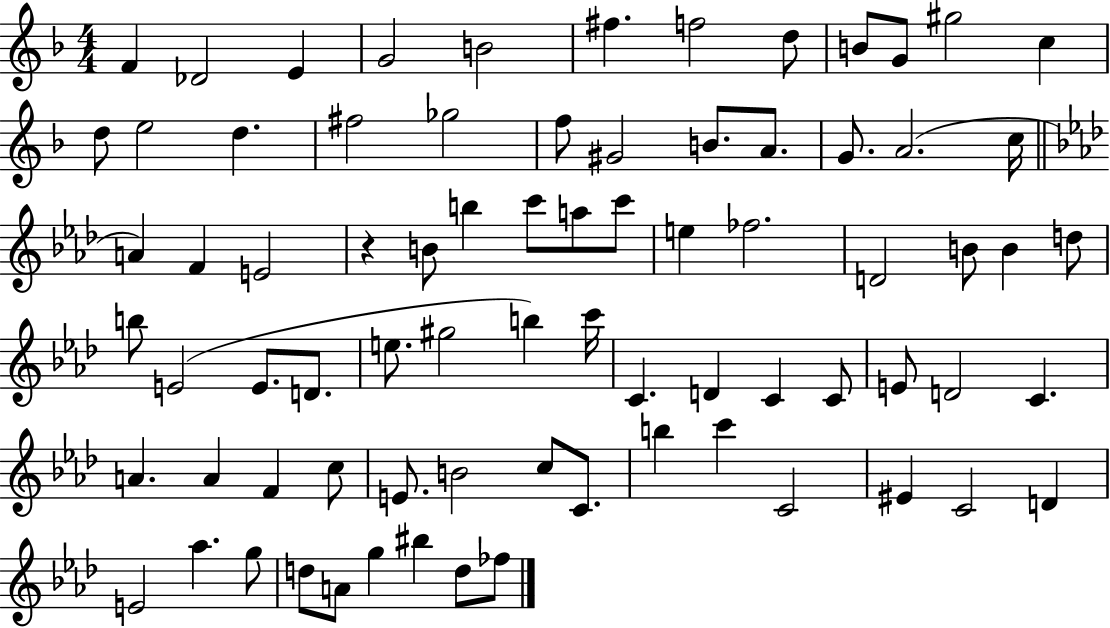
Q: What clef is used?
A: treble